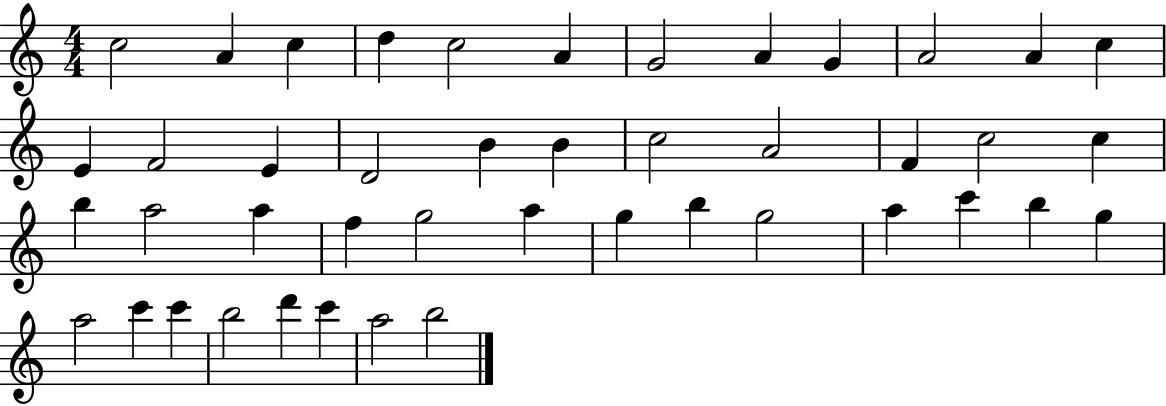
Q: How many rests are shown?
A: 0